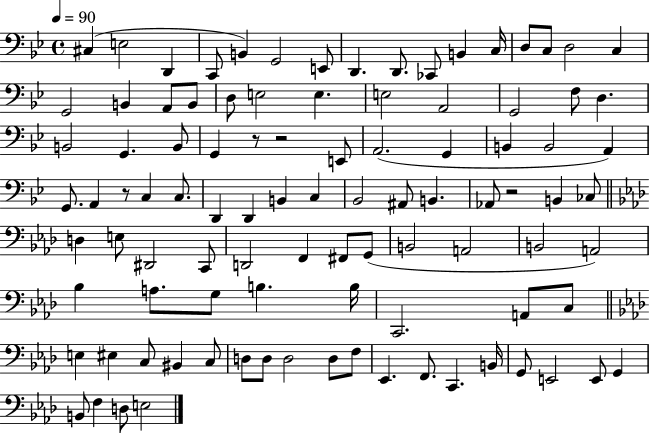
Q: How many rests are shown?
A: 4